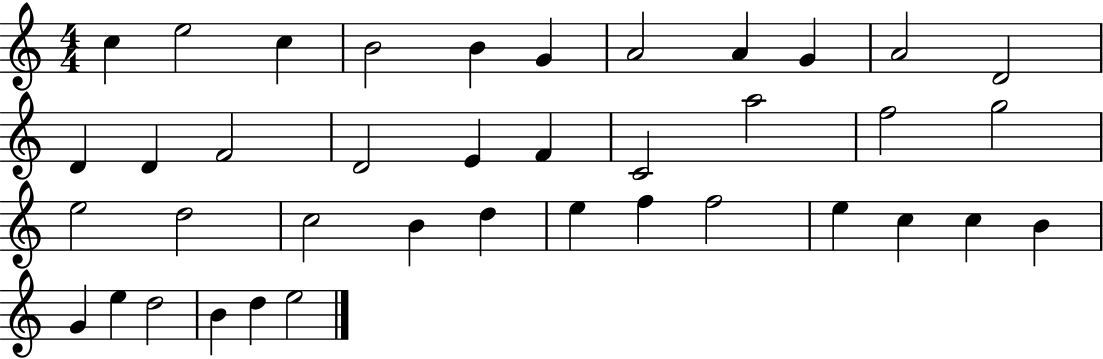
{
  \clef treble
  \numericTimeSignature
  \time 4/4
  \key c \major
  c''4 e''2 c''4 | b'2 b'4 g'4 | a'2 a'4 g'4 | a'2 d'2 | \break d'4 d'4 f'2 | d'2 e'4 f'4 | c'2 a''2 | f''2 g''2 | \break e''2 d''2 | c''2 b'4 d''4 | e''4 f''4 f''2 | e''4 c''4 c''4 b'4 | \break g'4 e''4 d''2 | b'4 d''4 e''2 | \bar "|."
}